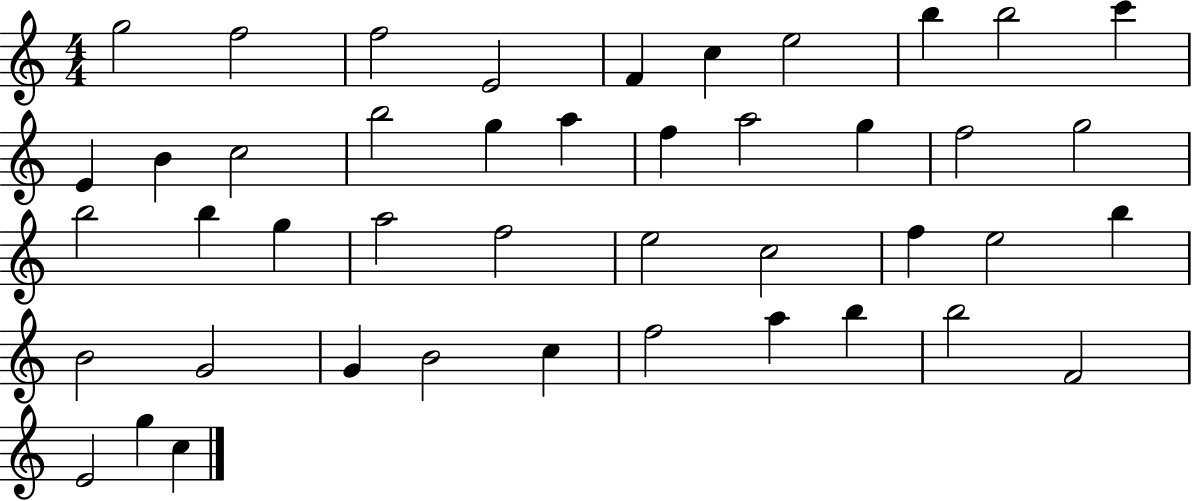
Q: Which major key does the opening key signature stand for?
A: C major